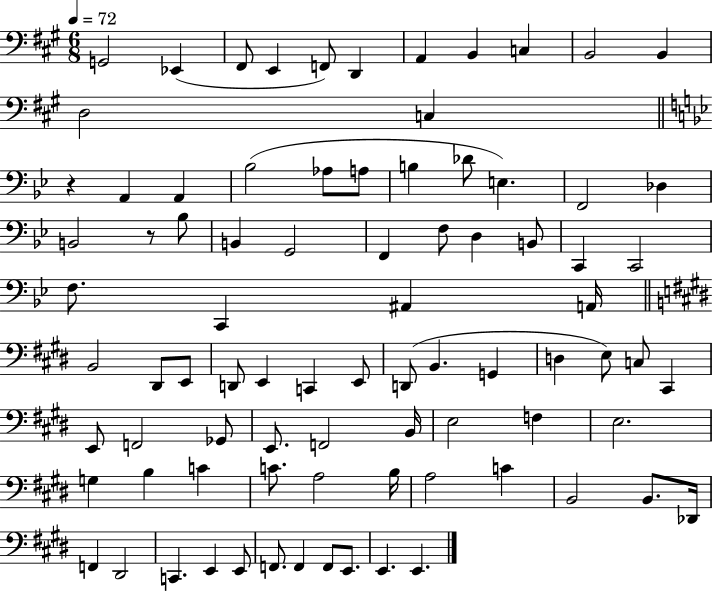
{
  \clef bass
  \numericTimeSignature
  \time 6/8
  \key a \major
  \tempo 4 = 72
  g,2 ees,4( | fis,8 e,4 f,8) d,4 | a,4 b,4 c4 | b,2 b,4 | \break d2 c4 | \bar "||" \break \key bes \major r4 a,4 a,4 | bes2( aes8 a8 | b4 des'8 e4.) | f,2 des4 | \break b,2 r8 bes8 | b,4 g,2 | f,4 f8 d4 b,8 | c,4 c,2 | \break f8. c,4 ais,4 a,16 | \bar "||" \break \key e \major b,2 dis,8 e,8 | d,8 e,4 c,4 e,8 | d,8( b,4. g,4 | d4 e8) c8 cis,4 | \break e,8 f,2 ges,8 | e,8. f,2 b,16 | e2 f4 | e2. | \break g4 b4 c'4 | c'8. a2 b16 | a2 c'4 | b,2 b,8. des,16 | \break f,4 dis,2 | c,4. e,4 e,8 | f,8. f,4 f,8 e,8. | e,4. e,4. | \break \bar "|."
}